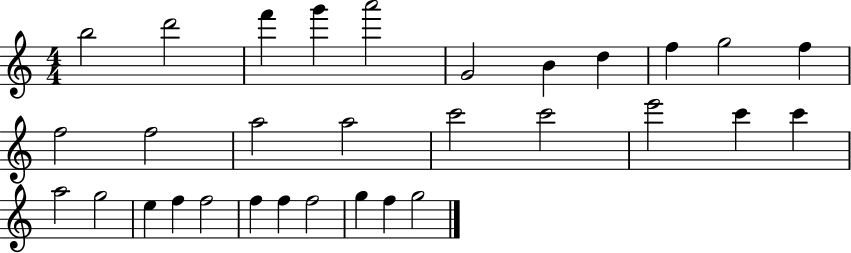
X:1
T:
M:4/4
L:1/8
K:C
b4 d'4 | f'2 g'2 a'4 | G4 B2 d2 | f2 g4 f2 |
f4 f4 | a4 a4 | c'4 c'4 | e'4 c'2 c'2 |
a4 g4 | e2 f2 f4 | f2 f2 f4 | g2 f2 g4 |]